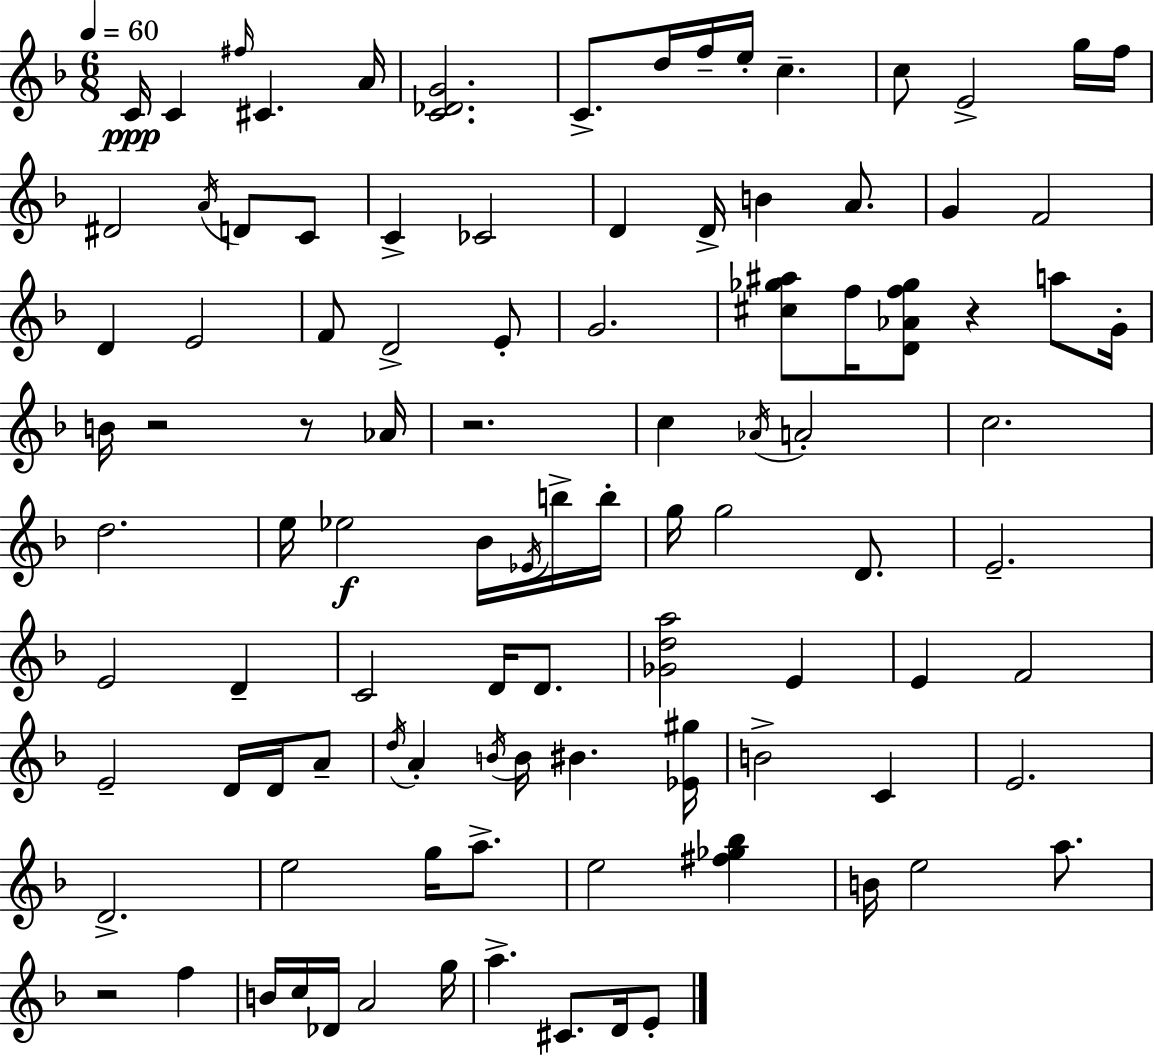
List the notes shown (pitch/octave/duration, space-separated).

C4/s C4/q {F#5/s} C#4/q. A4/s [C4,Db4,G4]/h. C4/e. D5/s F5/s E5/s C5/q. C5/e E4/h G5/s F5/s D#4/h {A4/s} D4/e C4/e C4/q Cb4/h D4/q D4/s B4/q A4/e. G4/q F4/h D4/q E4/h F4/e D4/h E4/e G4/h. [C#5,Gb5,A#5]/e F5/s [D4,Ab4,F5,Gb5]/e R/q A5/e G4/s B4/s R/h R/e Ab4/s R/h. C5/q {Ab4/s} A4/h C5/h. D5/h. E5/s Eb5/h Bb4/s {Eb4/s} B5/s B5/s G5/s G5/h D4/e. E4/h. E4/h D4/q C4/h D4/s D4/e. [Gb4,D5,A5]/h E4/q E4/q F4/h E4/h D4/s D4/s A4/e {D5/s} A4/q {B4/s} B4/s B#4/q. [Eb4,G#5]/s B4/h C4/q E4/h. D4/h. E5/h G5/s A5/e. E5/h [F#5,Gb5,Bb5]/q B4/s E5/h A5/e. R/h F5/q B4/s C5/s Db4/s A4/h G5/s A5/q. C#4/e. D4/s E4/e